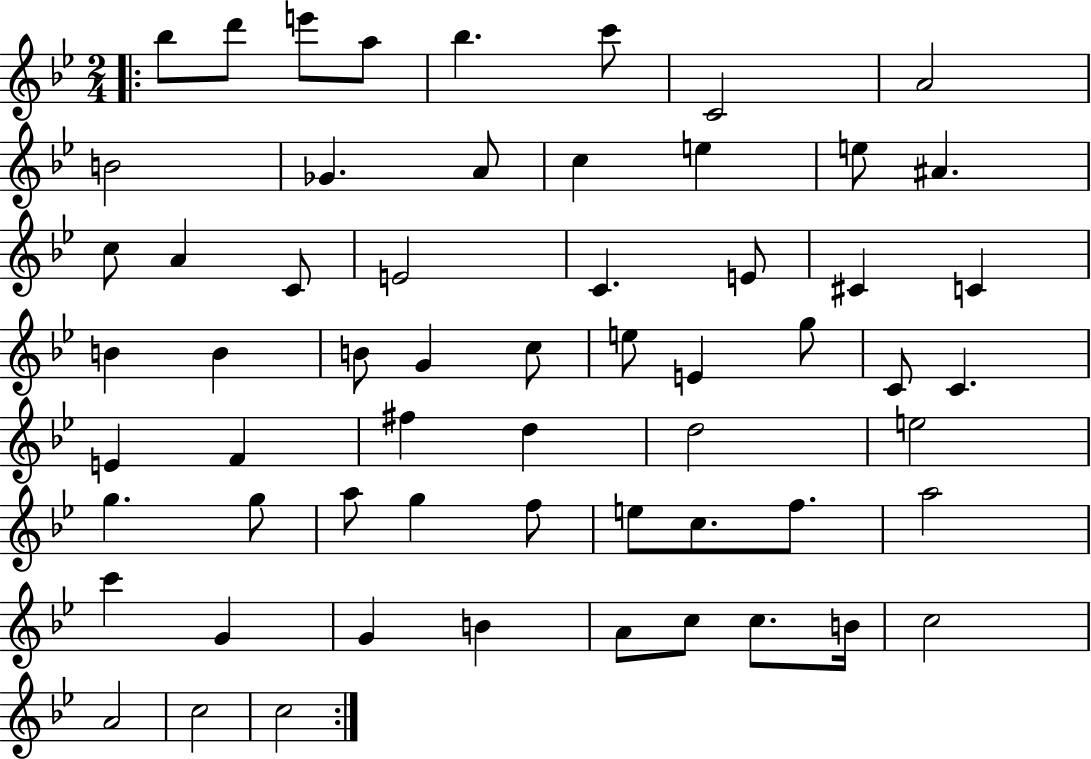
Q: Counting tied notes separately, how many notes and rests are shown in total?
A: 60